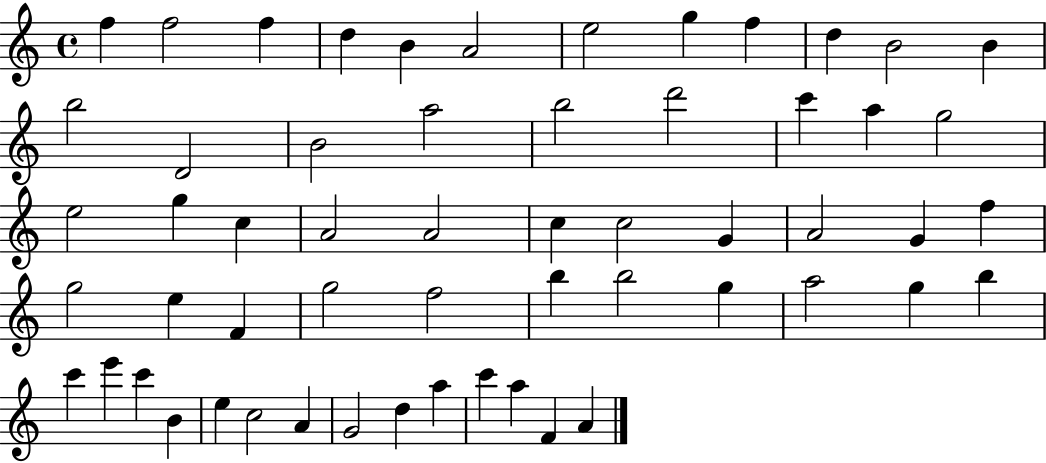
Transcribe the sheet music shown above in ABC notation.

X:1
T:
M:C
L:1/8
K:C
f2 f4 f2 | d2 B2 A4 | e4 g2 f2 | d2 B4 B2 |
b4 D4 | B4 a4 | b4 d'4 | c'2 a2 g4 |
e4 g2 c2 | A4 A4 | c2 c4 G2 | A4 G2 f2 |
g4 e2 F2 | g4 f4 | b2 b4 g2 | a4 g2 b2 |
c'2 e'2 c'2 B2 | e2 c4 A2 | G4 d2 a2 | c'2 a2 F2 A2 |]